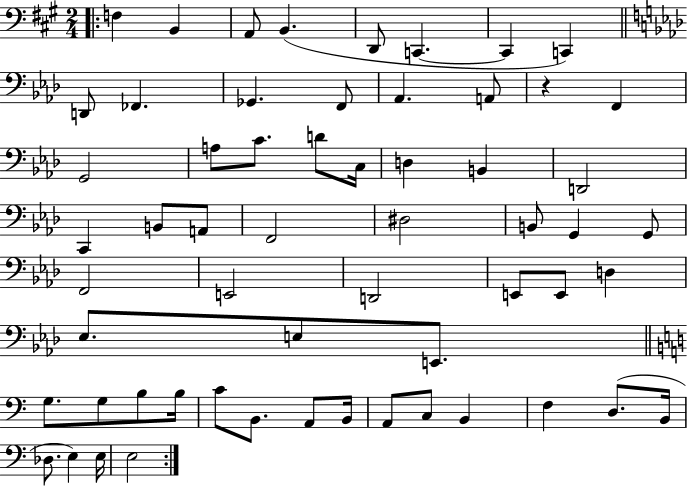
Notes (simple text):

F3/q B2/q A2/e B2/q. D2/e C2/q. C2/q C2/q D2/e Fb2/q. Gb2/q. F2/e Ab2/q. A2/e R/q F2/q G2/h A3/e C4/e. D4/e C3/s D3/q B2/q D2/h C2/q B2/e A2/e F2/h D#3/h B2/e G2/q G2/e F2/h E2/h D2/h E2/e E2/e D3/q Eb3/e. E3/e E2/e. G3/e. G3/e B3/e B3/s C4/e B2/e. A2/e B2/s A2/e C3/e B2/q F3/q D3/e. B2/s Db3/e. E3/q E3/s E3/h